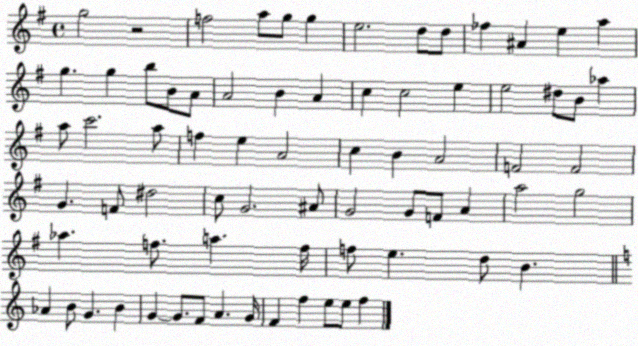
X:1
T:
M:C
L:1/8
K:G
g4 z4 | =f4 a g g2 | e6 d d | _f2 ^A2 e2 =a2 |
g3 g2 b B A | A4 B2 A2 | c2 c4 e2 | e4 ^d B _a2 |
a c'6 a | =f2 e2 A4 | c2 B2 A4 | =F4 =F4 |
G3 =F ^d4 | c G6 ^A | G4 G =F A2 | a4 g4 |
_a3 =f3/2 =a3 =f/2 | =f e3 d B3 ||
K:Am
_A2 B G3 B2 | G2- G3/2 F A3 G/2 | F2 f2 e e f2 |]